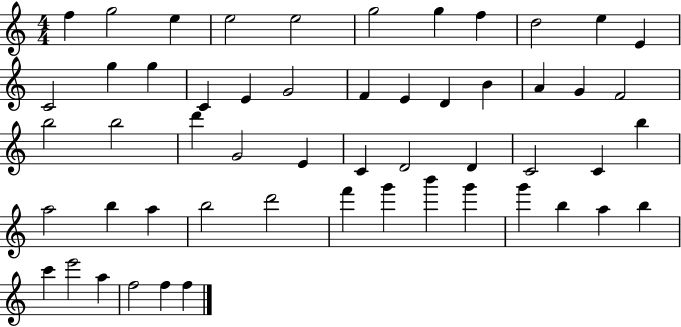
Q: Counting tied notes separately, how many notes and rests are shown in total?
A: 54